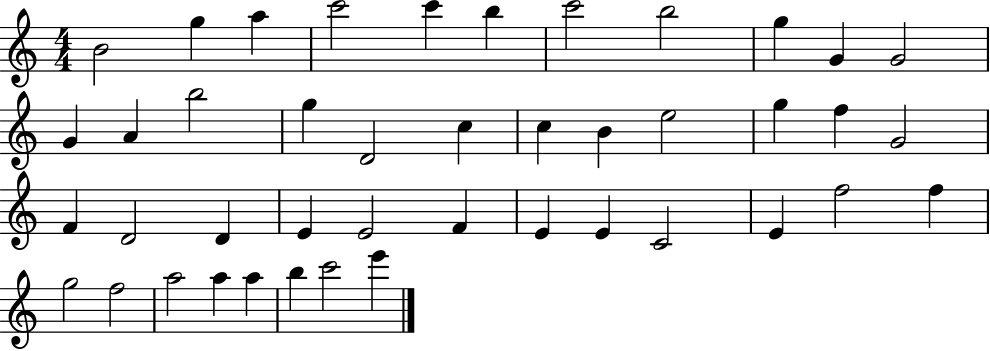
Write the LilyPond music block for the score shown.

{
  \clef treble
  \numericTimeSignature
  \time 4/4
  \key c \major
  b'2 g''4 a''4 | c'''2 c'''4 b''4 | c'''2 b''2 | g''4 g'4 g'2 | \break g'4 a'4 b''2 | g''4 d'2 c''4 | c''4 b'4 e''2 | g''4 f''4 g'2 | \break f'4 d'2 d'4 | e'4 e'2 f'4 | e'4 e'4 c'2 | e'4 f''2 f''4 | \break g''2 f''2 | a''2 a''4 a''4 | b''4 c'''2 e'''4 | \bar "|."
}